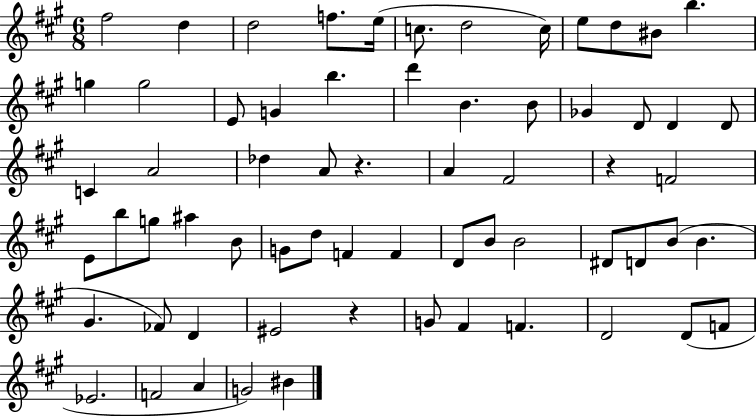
{
  \clef treble
  \numericTimeSignature
  \time 6/8
  \key a \major
  fis''2 d''4 | d''2 f''8. e''16( | c''8. d''2 c''16) | e''8 d''8 bis'8 b''4. | \break g''4 g''2 | e'8 g'4 b''4. | d'''4 b'4. b'8 | ges'4 d'8 d'4 d'8 | \break c'4 a'2 | des''4 a'8 r4. | a'4 fis'2 | r4 f'2 | \break e'8 b''8 g''8 ais''4 b'8 | g'8 d''8 f'4 f'4 | d'8 b'8 b'2 | dis'8 d'8 b'8( b'4. | \break gis'4. fes'8) d'4 | eis'2 r4 | g'8 fis'4 f'4. | d'2 d'8( f'8 | \break ees'2. | f'2 a'4 | g'2) bis'4 | \bar "|."
}